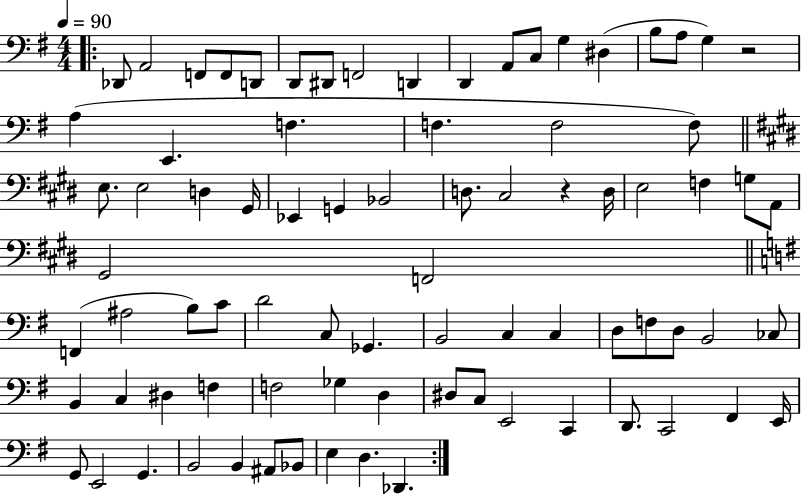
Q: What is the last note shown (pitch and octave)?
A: Db2